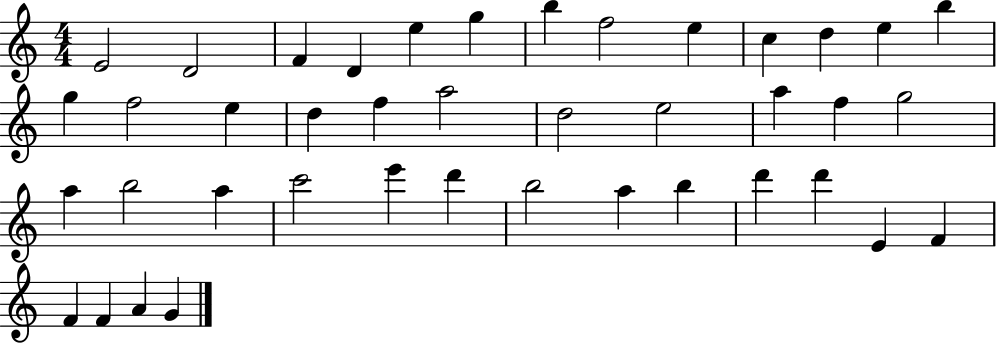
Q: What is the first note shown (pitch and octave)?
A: E4